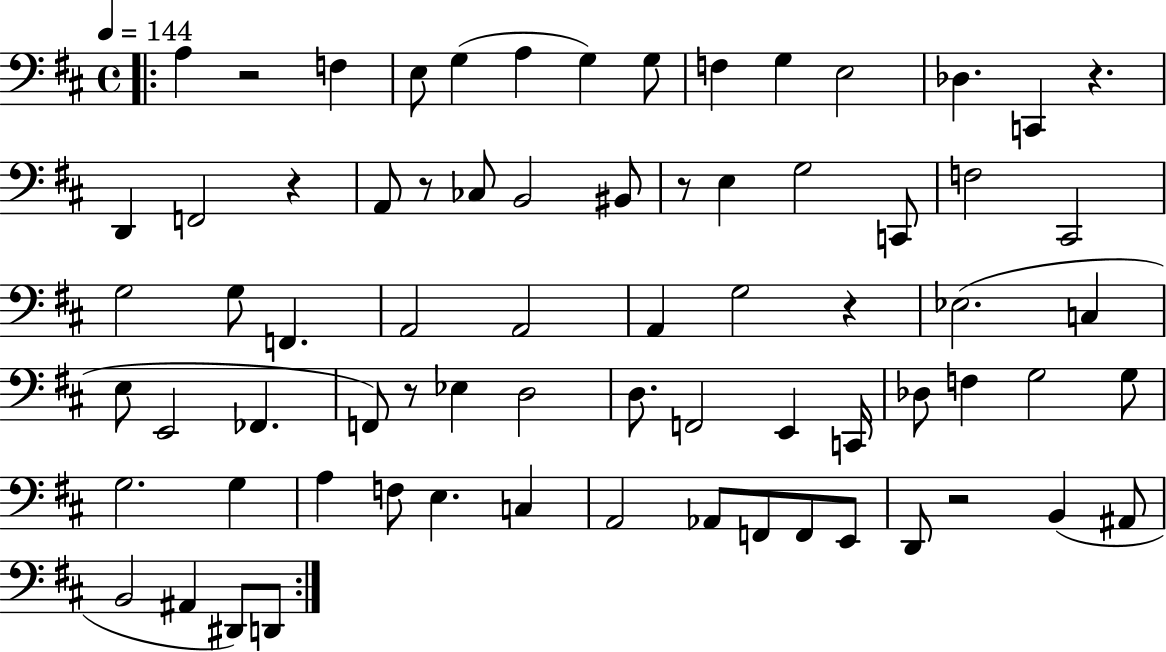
{
  \clef bass
  \time 4/4
  \defaultTimeSignature
  \key d \major
  \tempo 4 = 144
  \repeat volta 2 { \bar ".|:" a4 r2 f4 | e8 g4( a4 g4) g8 | f4 g4 e2 | des4. c,4 r4. | \break d,4 f,2 r4 | a,8 r8 ces8 b,2 bis,8 | r8 e4 g2 c,8 | f2 cis,2 | \break g2 g8 f,4. | a,2 a,2 | a,4 g2 r4 | ees2.( c4 | \break e8 e,2 fes,4. | f,8) r8 ees4 d2 | d8. f,2 e,4 c,16 | des8 f4 g2 g8 | \break g2. g4 | a4 f8 e4. c4 | a,2 aes,8 f,8 f,8 e,8 | d,8 r2 b,4( ais,8 | \break b,2 ais,4 dis,8) d,8 | }
}